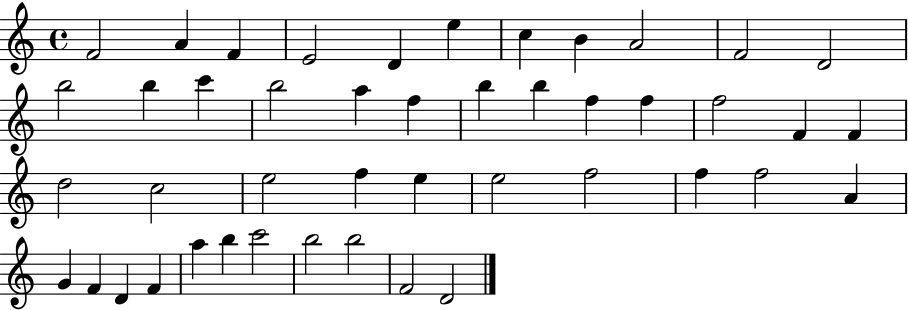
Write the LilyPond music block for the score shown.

{
  \clef treble
  \time 4/4
  \defaultTimeSignature
  \key c \major
  f'2 a'4 f'4 | e'2 d'4 e''4 | c''4 b'4 a'2 | f'2 d'2 | \break b''2 b''4 c'''4 | b''2 a''4 f''4 | b''4 b''4 f''4 f''4 | f''2 f'4 f'4 | \break d''2 c''2 | e''2 f''4 e''4 | e''2 f''2 | f''4 f''2 a'4 | \break g'4 f'4 d'4 f'4 | a''4 b''4 c'''2 | b''2 b''2 | f'2 d'2 | \break \bar "|."
}